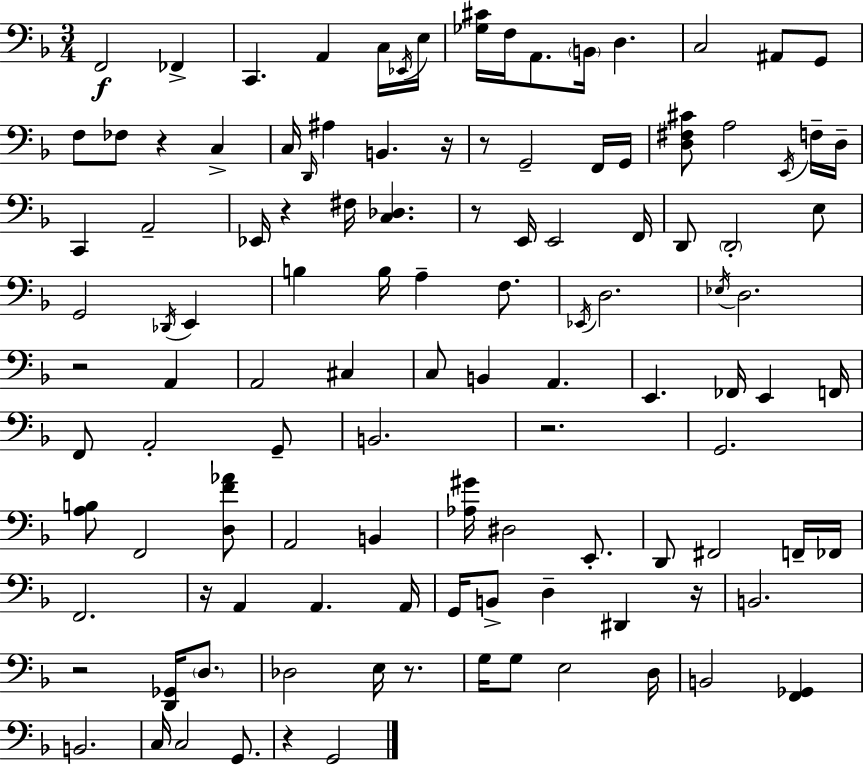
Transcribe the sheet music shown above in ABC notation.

X:1
T:
M:3/4
L:1/8
K:Dm clef=bass
!f!F,,4 !accent!_F,,2 | C,,3 A,,2 C,/2 {/_E,,/2} =E,/2 | [_G,^C]/2 F,/2 A,,3/2 =B,,/2 D,3 | C,4 ^A,, G,, |
F, _F, z2 !accent!C,2 | C,/2 {D,,/2} ^A,2 =B,,3 z/2 | z !tenuto!G,,4 F,,/2 G,,/2 | [D,^F,^C] A,4 {/E,,/2} !tenuto!=F,/2 !tenuto!D,/2 |
C,,2 !tenuto!A,,4 | _E,,/2 z2 ^F,/2 [C,_D,]3 | z E,,/2 E,,4 F,,/2 | D,, .D,,4 E, |
G,,4 {/_D,,/2} E,,2 | =B,2 =B,/2 !tenuto!A,2 F,3/2 | {/_E,,/2} D,6 | {/_E,/2} D,6 |
z4 A,,2 | A,,4 ^C,2 | C, =B,,2 A,,3 | E,,3 _F,,/2 E,,2 =F,,/2 |
F,, .A,,4 !tenuto!G,, | =B,,6 | z6 | G,,6 |
[A,=B,] F,,4 [D,F_A] | A,,4 =B,,2 | [_A,^G]/2 ^D,4 .E,,3/2 | D,, ^F,,4 !tenuto!=F,,/2 _F,,/2 |
F,,6 | z/2 A,,2 A,,3 A,,/2 | G,,/2 !accent!=B,, !tenuto!D,2 ^D,,2 z/2 | =B,,6 |
z4 [D,,_G,,]/2 D,3/2 | _D,4 E,/2 z3/2 | G,/2 G, E,4 D,/2 | =B,,4 [F,,_G,,]2 |
=B,,6 | C,/2 C,4 G,,3/2 | z2 G,,4 |]